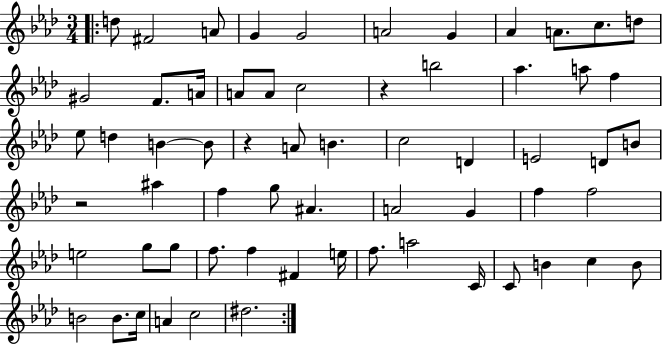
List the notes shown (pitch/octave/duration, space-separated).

D5/e F#4/h A4/e G4/q G4/h A4/h G4/q Ab4/q A4/e. C5/e. D5/e G#4/h F4/e. A4/s A4/e A4/e C5/h R/q B5/h Ab5/q. A5/e F5/q Eb5/e D5/q B4/q B4/e R/q A4/e B4/q. C5/h D4/q E4/h D4/e B4/e R/h A#5/q F5/q G5/e A#4/q. A4/h G4/q F5/q F5/h E5/h G5/e G5/e F5/e. F5/q F#4/q E5/s F5/e. A5/h C4/s C4/e B4/q C5/q B4/e B4/h B4/e. C5/s A4/q C5/h D#5/h.